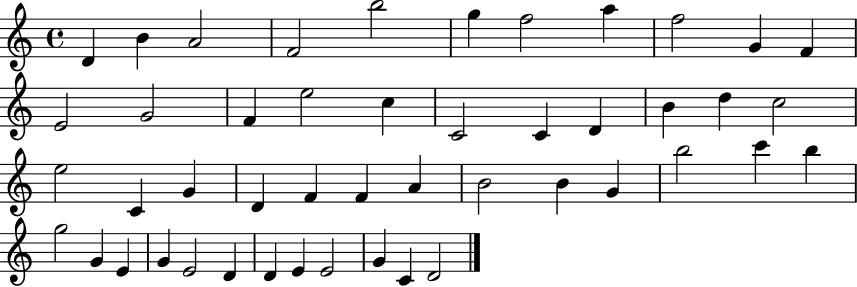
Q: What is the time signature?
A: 4/4